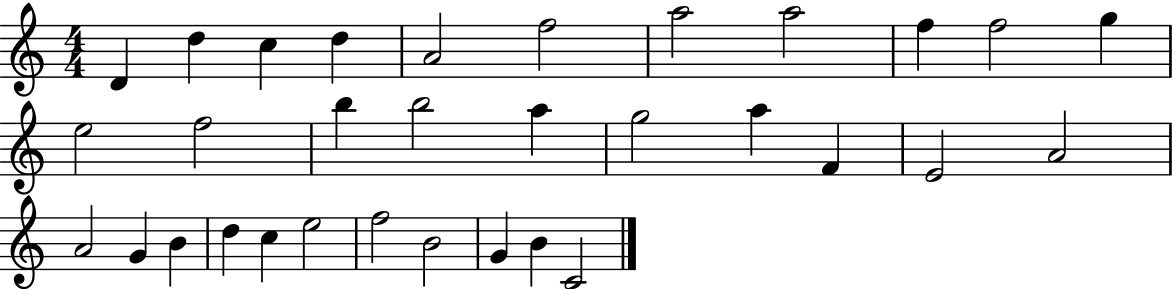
{
  \clef treble
  \numericTimeSignature
  \time 4/4
  \key c \major
  d'4 d''4 c''4 d''4 | a'2 f''2 | a''2 a''2 | f''4 f''2 g''4 | \break e''2 f''2 | b''4 b''2 a''4 | g''2 a''4 f'4 | e'2 a'2 | \break a'2 g'4 b'4 | d''4 c''4 e''2 | f''2 b'2 | g'4 b'4 c'2 | \break \bar "|."
}